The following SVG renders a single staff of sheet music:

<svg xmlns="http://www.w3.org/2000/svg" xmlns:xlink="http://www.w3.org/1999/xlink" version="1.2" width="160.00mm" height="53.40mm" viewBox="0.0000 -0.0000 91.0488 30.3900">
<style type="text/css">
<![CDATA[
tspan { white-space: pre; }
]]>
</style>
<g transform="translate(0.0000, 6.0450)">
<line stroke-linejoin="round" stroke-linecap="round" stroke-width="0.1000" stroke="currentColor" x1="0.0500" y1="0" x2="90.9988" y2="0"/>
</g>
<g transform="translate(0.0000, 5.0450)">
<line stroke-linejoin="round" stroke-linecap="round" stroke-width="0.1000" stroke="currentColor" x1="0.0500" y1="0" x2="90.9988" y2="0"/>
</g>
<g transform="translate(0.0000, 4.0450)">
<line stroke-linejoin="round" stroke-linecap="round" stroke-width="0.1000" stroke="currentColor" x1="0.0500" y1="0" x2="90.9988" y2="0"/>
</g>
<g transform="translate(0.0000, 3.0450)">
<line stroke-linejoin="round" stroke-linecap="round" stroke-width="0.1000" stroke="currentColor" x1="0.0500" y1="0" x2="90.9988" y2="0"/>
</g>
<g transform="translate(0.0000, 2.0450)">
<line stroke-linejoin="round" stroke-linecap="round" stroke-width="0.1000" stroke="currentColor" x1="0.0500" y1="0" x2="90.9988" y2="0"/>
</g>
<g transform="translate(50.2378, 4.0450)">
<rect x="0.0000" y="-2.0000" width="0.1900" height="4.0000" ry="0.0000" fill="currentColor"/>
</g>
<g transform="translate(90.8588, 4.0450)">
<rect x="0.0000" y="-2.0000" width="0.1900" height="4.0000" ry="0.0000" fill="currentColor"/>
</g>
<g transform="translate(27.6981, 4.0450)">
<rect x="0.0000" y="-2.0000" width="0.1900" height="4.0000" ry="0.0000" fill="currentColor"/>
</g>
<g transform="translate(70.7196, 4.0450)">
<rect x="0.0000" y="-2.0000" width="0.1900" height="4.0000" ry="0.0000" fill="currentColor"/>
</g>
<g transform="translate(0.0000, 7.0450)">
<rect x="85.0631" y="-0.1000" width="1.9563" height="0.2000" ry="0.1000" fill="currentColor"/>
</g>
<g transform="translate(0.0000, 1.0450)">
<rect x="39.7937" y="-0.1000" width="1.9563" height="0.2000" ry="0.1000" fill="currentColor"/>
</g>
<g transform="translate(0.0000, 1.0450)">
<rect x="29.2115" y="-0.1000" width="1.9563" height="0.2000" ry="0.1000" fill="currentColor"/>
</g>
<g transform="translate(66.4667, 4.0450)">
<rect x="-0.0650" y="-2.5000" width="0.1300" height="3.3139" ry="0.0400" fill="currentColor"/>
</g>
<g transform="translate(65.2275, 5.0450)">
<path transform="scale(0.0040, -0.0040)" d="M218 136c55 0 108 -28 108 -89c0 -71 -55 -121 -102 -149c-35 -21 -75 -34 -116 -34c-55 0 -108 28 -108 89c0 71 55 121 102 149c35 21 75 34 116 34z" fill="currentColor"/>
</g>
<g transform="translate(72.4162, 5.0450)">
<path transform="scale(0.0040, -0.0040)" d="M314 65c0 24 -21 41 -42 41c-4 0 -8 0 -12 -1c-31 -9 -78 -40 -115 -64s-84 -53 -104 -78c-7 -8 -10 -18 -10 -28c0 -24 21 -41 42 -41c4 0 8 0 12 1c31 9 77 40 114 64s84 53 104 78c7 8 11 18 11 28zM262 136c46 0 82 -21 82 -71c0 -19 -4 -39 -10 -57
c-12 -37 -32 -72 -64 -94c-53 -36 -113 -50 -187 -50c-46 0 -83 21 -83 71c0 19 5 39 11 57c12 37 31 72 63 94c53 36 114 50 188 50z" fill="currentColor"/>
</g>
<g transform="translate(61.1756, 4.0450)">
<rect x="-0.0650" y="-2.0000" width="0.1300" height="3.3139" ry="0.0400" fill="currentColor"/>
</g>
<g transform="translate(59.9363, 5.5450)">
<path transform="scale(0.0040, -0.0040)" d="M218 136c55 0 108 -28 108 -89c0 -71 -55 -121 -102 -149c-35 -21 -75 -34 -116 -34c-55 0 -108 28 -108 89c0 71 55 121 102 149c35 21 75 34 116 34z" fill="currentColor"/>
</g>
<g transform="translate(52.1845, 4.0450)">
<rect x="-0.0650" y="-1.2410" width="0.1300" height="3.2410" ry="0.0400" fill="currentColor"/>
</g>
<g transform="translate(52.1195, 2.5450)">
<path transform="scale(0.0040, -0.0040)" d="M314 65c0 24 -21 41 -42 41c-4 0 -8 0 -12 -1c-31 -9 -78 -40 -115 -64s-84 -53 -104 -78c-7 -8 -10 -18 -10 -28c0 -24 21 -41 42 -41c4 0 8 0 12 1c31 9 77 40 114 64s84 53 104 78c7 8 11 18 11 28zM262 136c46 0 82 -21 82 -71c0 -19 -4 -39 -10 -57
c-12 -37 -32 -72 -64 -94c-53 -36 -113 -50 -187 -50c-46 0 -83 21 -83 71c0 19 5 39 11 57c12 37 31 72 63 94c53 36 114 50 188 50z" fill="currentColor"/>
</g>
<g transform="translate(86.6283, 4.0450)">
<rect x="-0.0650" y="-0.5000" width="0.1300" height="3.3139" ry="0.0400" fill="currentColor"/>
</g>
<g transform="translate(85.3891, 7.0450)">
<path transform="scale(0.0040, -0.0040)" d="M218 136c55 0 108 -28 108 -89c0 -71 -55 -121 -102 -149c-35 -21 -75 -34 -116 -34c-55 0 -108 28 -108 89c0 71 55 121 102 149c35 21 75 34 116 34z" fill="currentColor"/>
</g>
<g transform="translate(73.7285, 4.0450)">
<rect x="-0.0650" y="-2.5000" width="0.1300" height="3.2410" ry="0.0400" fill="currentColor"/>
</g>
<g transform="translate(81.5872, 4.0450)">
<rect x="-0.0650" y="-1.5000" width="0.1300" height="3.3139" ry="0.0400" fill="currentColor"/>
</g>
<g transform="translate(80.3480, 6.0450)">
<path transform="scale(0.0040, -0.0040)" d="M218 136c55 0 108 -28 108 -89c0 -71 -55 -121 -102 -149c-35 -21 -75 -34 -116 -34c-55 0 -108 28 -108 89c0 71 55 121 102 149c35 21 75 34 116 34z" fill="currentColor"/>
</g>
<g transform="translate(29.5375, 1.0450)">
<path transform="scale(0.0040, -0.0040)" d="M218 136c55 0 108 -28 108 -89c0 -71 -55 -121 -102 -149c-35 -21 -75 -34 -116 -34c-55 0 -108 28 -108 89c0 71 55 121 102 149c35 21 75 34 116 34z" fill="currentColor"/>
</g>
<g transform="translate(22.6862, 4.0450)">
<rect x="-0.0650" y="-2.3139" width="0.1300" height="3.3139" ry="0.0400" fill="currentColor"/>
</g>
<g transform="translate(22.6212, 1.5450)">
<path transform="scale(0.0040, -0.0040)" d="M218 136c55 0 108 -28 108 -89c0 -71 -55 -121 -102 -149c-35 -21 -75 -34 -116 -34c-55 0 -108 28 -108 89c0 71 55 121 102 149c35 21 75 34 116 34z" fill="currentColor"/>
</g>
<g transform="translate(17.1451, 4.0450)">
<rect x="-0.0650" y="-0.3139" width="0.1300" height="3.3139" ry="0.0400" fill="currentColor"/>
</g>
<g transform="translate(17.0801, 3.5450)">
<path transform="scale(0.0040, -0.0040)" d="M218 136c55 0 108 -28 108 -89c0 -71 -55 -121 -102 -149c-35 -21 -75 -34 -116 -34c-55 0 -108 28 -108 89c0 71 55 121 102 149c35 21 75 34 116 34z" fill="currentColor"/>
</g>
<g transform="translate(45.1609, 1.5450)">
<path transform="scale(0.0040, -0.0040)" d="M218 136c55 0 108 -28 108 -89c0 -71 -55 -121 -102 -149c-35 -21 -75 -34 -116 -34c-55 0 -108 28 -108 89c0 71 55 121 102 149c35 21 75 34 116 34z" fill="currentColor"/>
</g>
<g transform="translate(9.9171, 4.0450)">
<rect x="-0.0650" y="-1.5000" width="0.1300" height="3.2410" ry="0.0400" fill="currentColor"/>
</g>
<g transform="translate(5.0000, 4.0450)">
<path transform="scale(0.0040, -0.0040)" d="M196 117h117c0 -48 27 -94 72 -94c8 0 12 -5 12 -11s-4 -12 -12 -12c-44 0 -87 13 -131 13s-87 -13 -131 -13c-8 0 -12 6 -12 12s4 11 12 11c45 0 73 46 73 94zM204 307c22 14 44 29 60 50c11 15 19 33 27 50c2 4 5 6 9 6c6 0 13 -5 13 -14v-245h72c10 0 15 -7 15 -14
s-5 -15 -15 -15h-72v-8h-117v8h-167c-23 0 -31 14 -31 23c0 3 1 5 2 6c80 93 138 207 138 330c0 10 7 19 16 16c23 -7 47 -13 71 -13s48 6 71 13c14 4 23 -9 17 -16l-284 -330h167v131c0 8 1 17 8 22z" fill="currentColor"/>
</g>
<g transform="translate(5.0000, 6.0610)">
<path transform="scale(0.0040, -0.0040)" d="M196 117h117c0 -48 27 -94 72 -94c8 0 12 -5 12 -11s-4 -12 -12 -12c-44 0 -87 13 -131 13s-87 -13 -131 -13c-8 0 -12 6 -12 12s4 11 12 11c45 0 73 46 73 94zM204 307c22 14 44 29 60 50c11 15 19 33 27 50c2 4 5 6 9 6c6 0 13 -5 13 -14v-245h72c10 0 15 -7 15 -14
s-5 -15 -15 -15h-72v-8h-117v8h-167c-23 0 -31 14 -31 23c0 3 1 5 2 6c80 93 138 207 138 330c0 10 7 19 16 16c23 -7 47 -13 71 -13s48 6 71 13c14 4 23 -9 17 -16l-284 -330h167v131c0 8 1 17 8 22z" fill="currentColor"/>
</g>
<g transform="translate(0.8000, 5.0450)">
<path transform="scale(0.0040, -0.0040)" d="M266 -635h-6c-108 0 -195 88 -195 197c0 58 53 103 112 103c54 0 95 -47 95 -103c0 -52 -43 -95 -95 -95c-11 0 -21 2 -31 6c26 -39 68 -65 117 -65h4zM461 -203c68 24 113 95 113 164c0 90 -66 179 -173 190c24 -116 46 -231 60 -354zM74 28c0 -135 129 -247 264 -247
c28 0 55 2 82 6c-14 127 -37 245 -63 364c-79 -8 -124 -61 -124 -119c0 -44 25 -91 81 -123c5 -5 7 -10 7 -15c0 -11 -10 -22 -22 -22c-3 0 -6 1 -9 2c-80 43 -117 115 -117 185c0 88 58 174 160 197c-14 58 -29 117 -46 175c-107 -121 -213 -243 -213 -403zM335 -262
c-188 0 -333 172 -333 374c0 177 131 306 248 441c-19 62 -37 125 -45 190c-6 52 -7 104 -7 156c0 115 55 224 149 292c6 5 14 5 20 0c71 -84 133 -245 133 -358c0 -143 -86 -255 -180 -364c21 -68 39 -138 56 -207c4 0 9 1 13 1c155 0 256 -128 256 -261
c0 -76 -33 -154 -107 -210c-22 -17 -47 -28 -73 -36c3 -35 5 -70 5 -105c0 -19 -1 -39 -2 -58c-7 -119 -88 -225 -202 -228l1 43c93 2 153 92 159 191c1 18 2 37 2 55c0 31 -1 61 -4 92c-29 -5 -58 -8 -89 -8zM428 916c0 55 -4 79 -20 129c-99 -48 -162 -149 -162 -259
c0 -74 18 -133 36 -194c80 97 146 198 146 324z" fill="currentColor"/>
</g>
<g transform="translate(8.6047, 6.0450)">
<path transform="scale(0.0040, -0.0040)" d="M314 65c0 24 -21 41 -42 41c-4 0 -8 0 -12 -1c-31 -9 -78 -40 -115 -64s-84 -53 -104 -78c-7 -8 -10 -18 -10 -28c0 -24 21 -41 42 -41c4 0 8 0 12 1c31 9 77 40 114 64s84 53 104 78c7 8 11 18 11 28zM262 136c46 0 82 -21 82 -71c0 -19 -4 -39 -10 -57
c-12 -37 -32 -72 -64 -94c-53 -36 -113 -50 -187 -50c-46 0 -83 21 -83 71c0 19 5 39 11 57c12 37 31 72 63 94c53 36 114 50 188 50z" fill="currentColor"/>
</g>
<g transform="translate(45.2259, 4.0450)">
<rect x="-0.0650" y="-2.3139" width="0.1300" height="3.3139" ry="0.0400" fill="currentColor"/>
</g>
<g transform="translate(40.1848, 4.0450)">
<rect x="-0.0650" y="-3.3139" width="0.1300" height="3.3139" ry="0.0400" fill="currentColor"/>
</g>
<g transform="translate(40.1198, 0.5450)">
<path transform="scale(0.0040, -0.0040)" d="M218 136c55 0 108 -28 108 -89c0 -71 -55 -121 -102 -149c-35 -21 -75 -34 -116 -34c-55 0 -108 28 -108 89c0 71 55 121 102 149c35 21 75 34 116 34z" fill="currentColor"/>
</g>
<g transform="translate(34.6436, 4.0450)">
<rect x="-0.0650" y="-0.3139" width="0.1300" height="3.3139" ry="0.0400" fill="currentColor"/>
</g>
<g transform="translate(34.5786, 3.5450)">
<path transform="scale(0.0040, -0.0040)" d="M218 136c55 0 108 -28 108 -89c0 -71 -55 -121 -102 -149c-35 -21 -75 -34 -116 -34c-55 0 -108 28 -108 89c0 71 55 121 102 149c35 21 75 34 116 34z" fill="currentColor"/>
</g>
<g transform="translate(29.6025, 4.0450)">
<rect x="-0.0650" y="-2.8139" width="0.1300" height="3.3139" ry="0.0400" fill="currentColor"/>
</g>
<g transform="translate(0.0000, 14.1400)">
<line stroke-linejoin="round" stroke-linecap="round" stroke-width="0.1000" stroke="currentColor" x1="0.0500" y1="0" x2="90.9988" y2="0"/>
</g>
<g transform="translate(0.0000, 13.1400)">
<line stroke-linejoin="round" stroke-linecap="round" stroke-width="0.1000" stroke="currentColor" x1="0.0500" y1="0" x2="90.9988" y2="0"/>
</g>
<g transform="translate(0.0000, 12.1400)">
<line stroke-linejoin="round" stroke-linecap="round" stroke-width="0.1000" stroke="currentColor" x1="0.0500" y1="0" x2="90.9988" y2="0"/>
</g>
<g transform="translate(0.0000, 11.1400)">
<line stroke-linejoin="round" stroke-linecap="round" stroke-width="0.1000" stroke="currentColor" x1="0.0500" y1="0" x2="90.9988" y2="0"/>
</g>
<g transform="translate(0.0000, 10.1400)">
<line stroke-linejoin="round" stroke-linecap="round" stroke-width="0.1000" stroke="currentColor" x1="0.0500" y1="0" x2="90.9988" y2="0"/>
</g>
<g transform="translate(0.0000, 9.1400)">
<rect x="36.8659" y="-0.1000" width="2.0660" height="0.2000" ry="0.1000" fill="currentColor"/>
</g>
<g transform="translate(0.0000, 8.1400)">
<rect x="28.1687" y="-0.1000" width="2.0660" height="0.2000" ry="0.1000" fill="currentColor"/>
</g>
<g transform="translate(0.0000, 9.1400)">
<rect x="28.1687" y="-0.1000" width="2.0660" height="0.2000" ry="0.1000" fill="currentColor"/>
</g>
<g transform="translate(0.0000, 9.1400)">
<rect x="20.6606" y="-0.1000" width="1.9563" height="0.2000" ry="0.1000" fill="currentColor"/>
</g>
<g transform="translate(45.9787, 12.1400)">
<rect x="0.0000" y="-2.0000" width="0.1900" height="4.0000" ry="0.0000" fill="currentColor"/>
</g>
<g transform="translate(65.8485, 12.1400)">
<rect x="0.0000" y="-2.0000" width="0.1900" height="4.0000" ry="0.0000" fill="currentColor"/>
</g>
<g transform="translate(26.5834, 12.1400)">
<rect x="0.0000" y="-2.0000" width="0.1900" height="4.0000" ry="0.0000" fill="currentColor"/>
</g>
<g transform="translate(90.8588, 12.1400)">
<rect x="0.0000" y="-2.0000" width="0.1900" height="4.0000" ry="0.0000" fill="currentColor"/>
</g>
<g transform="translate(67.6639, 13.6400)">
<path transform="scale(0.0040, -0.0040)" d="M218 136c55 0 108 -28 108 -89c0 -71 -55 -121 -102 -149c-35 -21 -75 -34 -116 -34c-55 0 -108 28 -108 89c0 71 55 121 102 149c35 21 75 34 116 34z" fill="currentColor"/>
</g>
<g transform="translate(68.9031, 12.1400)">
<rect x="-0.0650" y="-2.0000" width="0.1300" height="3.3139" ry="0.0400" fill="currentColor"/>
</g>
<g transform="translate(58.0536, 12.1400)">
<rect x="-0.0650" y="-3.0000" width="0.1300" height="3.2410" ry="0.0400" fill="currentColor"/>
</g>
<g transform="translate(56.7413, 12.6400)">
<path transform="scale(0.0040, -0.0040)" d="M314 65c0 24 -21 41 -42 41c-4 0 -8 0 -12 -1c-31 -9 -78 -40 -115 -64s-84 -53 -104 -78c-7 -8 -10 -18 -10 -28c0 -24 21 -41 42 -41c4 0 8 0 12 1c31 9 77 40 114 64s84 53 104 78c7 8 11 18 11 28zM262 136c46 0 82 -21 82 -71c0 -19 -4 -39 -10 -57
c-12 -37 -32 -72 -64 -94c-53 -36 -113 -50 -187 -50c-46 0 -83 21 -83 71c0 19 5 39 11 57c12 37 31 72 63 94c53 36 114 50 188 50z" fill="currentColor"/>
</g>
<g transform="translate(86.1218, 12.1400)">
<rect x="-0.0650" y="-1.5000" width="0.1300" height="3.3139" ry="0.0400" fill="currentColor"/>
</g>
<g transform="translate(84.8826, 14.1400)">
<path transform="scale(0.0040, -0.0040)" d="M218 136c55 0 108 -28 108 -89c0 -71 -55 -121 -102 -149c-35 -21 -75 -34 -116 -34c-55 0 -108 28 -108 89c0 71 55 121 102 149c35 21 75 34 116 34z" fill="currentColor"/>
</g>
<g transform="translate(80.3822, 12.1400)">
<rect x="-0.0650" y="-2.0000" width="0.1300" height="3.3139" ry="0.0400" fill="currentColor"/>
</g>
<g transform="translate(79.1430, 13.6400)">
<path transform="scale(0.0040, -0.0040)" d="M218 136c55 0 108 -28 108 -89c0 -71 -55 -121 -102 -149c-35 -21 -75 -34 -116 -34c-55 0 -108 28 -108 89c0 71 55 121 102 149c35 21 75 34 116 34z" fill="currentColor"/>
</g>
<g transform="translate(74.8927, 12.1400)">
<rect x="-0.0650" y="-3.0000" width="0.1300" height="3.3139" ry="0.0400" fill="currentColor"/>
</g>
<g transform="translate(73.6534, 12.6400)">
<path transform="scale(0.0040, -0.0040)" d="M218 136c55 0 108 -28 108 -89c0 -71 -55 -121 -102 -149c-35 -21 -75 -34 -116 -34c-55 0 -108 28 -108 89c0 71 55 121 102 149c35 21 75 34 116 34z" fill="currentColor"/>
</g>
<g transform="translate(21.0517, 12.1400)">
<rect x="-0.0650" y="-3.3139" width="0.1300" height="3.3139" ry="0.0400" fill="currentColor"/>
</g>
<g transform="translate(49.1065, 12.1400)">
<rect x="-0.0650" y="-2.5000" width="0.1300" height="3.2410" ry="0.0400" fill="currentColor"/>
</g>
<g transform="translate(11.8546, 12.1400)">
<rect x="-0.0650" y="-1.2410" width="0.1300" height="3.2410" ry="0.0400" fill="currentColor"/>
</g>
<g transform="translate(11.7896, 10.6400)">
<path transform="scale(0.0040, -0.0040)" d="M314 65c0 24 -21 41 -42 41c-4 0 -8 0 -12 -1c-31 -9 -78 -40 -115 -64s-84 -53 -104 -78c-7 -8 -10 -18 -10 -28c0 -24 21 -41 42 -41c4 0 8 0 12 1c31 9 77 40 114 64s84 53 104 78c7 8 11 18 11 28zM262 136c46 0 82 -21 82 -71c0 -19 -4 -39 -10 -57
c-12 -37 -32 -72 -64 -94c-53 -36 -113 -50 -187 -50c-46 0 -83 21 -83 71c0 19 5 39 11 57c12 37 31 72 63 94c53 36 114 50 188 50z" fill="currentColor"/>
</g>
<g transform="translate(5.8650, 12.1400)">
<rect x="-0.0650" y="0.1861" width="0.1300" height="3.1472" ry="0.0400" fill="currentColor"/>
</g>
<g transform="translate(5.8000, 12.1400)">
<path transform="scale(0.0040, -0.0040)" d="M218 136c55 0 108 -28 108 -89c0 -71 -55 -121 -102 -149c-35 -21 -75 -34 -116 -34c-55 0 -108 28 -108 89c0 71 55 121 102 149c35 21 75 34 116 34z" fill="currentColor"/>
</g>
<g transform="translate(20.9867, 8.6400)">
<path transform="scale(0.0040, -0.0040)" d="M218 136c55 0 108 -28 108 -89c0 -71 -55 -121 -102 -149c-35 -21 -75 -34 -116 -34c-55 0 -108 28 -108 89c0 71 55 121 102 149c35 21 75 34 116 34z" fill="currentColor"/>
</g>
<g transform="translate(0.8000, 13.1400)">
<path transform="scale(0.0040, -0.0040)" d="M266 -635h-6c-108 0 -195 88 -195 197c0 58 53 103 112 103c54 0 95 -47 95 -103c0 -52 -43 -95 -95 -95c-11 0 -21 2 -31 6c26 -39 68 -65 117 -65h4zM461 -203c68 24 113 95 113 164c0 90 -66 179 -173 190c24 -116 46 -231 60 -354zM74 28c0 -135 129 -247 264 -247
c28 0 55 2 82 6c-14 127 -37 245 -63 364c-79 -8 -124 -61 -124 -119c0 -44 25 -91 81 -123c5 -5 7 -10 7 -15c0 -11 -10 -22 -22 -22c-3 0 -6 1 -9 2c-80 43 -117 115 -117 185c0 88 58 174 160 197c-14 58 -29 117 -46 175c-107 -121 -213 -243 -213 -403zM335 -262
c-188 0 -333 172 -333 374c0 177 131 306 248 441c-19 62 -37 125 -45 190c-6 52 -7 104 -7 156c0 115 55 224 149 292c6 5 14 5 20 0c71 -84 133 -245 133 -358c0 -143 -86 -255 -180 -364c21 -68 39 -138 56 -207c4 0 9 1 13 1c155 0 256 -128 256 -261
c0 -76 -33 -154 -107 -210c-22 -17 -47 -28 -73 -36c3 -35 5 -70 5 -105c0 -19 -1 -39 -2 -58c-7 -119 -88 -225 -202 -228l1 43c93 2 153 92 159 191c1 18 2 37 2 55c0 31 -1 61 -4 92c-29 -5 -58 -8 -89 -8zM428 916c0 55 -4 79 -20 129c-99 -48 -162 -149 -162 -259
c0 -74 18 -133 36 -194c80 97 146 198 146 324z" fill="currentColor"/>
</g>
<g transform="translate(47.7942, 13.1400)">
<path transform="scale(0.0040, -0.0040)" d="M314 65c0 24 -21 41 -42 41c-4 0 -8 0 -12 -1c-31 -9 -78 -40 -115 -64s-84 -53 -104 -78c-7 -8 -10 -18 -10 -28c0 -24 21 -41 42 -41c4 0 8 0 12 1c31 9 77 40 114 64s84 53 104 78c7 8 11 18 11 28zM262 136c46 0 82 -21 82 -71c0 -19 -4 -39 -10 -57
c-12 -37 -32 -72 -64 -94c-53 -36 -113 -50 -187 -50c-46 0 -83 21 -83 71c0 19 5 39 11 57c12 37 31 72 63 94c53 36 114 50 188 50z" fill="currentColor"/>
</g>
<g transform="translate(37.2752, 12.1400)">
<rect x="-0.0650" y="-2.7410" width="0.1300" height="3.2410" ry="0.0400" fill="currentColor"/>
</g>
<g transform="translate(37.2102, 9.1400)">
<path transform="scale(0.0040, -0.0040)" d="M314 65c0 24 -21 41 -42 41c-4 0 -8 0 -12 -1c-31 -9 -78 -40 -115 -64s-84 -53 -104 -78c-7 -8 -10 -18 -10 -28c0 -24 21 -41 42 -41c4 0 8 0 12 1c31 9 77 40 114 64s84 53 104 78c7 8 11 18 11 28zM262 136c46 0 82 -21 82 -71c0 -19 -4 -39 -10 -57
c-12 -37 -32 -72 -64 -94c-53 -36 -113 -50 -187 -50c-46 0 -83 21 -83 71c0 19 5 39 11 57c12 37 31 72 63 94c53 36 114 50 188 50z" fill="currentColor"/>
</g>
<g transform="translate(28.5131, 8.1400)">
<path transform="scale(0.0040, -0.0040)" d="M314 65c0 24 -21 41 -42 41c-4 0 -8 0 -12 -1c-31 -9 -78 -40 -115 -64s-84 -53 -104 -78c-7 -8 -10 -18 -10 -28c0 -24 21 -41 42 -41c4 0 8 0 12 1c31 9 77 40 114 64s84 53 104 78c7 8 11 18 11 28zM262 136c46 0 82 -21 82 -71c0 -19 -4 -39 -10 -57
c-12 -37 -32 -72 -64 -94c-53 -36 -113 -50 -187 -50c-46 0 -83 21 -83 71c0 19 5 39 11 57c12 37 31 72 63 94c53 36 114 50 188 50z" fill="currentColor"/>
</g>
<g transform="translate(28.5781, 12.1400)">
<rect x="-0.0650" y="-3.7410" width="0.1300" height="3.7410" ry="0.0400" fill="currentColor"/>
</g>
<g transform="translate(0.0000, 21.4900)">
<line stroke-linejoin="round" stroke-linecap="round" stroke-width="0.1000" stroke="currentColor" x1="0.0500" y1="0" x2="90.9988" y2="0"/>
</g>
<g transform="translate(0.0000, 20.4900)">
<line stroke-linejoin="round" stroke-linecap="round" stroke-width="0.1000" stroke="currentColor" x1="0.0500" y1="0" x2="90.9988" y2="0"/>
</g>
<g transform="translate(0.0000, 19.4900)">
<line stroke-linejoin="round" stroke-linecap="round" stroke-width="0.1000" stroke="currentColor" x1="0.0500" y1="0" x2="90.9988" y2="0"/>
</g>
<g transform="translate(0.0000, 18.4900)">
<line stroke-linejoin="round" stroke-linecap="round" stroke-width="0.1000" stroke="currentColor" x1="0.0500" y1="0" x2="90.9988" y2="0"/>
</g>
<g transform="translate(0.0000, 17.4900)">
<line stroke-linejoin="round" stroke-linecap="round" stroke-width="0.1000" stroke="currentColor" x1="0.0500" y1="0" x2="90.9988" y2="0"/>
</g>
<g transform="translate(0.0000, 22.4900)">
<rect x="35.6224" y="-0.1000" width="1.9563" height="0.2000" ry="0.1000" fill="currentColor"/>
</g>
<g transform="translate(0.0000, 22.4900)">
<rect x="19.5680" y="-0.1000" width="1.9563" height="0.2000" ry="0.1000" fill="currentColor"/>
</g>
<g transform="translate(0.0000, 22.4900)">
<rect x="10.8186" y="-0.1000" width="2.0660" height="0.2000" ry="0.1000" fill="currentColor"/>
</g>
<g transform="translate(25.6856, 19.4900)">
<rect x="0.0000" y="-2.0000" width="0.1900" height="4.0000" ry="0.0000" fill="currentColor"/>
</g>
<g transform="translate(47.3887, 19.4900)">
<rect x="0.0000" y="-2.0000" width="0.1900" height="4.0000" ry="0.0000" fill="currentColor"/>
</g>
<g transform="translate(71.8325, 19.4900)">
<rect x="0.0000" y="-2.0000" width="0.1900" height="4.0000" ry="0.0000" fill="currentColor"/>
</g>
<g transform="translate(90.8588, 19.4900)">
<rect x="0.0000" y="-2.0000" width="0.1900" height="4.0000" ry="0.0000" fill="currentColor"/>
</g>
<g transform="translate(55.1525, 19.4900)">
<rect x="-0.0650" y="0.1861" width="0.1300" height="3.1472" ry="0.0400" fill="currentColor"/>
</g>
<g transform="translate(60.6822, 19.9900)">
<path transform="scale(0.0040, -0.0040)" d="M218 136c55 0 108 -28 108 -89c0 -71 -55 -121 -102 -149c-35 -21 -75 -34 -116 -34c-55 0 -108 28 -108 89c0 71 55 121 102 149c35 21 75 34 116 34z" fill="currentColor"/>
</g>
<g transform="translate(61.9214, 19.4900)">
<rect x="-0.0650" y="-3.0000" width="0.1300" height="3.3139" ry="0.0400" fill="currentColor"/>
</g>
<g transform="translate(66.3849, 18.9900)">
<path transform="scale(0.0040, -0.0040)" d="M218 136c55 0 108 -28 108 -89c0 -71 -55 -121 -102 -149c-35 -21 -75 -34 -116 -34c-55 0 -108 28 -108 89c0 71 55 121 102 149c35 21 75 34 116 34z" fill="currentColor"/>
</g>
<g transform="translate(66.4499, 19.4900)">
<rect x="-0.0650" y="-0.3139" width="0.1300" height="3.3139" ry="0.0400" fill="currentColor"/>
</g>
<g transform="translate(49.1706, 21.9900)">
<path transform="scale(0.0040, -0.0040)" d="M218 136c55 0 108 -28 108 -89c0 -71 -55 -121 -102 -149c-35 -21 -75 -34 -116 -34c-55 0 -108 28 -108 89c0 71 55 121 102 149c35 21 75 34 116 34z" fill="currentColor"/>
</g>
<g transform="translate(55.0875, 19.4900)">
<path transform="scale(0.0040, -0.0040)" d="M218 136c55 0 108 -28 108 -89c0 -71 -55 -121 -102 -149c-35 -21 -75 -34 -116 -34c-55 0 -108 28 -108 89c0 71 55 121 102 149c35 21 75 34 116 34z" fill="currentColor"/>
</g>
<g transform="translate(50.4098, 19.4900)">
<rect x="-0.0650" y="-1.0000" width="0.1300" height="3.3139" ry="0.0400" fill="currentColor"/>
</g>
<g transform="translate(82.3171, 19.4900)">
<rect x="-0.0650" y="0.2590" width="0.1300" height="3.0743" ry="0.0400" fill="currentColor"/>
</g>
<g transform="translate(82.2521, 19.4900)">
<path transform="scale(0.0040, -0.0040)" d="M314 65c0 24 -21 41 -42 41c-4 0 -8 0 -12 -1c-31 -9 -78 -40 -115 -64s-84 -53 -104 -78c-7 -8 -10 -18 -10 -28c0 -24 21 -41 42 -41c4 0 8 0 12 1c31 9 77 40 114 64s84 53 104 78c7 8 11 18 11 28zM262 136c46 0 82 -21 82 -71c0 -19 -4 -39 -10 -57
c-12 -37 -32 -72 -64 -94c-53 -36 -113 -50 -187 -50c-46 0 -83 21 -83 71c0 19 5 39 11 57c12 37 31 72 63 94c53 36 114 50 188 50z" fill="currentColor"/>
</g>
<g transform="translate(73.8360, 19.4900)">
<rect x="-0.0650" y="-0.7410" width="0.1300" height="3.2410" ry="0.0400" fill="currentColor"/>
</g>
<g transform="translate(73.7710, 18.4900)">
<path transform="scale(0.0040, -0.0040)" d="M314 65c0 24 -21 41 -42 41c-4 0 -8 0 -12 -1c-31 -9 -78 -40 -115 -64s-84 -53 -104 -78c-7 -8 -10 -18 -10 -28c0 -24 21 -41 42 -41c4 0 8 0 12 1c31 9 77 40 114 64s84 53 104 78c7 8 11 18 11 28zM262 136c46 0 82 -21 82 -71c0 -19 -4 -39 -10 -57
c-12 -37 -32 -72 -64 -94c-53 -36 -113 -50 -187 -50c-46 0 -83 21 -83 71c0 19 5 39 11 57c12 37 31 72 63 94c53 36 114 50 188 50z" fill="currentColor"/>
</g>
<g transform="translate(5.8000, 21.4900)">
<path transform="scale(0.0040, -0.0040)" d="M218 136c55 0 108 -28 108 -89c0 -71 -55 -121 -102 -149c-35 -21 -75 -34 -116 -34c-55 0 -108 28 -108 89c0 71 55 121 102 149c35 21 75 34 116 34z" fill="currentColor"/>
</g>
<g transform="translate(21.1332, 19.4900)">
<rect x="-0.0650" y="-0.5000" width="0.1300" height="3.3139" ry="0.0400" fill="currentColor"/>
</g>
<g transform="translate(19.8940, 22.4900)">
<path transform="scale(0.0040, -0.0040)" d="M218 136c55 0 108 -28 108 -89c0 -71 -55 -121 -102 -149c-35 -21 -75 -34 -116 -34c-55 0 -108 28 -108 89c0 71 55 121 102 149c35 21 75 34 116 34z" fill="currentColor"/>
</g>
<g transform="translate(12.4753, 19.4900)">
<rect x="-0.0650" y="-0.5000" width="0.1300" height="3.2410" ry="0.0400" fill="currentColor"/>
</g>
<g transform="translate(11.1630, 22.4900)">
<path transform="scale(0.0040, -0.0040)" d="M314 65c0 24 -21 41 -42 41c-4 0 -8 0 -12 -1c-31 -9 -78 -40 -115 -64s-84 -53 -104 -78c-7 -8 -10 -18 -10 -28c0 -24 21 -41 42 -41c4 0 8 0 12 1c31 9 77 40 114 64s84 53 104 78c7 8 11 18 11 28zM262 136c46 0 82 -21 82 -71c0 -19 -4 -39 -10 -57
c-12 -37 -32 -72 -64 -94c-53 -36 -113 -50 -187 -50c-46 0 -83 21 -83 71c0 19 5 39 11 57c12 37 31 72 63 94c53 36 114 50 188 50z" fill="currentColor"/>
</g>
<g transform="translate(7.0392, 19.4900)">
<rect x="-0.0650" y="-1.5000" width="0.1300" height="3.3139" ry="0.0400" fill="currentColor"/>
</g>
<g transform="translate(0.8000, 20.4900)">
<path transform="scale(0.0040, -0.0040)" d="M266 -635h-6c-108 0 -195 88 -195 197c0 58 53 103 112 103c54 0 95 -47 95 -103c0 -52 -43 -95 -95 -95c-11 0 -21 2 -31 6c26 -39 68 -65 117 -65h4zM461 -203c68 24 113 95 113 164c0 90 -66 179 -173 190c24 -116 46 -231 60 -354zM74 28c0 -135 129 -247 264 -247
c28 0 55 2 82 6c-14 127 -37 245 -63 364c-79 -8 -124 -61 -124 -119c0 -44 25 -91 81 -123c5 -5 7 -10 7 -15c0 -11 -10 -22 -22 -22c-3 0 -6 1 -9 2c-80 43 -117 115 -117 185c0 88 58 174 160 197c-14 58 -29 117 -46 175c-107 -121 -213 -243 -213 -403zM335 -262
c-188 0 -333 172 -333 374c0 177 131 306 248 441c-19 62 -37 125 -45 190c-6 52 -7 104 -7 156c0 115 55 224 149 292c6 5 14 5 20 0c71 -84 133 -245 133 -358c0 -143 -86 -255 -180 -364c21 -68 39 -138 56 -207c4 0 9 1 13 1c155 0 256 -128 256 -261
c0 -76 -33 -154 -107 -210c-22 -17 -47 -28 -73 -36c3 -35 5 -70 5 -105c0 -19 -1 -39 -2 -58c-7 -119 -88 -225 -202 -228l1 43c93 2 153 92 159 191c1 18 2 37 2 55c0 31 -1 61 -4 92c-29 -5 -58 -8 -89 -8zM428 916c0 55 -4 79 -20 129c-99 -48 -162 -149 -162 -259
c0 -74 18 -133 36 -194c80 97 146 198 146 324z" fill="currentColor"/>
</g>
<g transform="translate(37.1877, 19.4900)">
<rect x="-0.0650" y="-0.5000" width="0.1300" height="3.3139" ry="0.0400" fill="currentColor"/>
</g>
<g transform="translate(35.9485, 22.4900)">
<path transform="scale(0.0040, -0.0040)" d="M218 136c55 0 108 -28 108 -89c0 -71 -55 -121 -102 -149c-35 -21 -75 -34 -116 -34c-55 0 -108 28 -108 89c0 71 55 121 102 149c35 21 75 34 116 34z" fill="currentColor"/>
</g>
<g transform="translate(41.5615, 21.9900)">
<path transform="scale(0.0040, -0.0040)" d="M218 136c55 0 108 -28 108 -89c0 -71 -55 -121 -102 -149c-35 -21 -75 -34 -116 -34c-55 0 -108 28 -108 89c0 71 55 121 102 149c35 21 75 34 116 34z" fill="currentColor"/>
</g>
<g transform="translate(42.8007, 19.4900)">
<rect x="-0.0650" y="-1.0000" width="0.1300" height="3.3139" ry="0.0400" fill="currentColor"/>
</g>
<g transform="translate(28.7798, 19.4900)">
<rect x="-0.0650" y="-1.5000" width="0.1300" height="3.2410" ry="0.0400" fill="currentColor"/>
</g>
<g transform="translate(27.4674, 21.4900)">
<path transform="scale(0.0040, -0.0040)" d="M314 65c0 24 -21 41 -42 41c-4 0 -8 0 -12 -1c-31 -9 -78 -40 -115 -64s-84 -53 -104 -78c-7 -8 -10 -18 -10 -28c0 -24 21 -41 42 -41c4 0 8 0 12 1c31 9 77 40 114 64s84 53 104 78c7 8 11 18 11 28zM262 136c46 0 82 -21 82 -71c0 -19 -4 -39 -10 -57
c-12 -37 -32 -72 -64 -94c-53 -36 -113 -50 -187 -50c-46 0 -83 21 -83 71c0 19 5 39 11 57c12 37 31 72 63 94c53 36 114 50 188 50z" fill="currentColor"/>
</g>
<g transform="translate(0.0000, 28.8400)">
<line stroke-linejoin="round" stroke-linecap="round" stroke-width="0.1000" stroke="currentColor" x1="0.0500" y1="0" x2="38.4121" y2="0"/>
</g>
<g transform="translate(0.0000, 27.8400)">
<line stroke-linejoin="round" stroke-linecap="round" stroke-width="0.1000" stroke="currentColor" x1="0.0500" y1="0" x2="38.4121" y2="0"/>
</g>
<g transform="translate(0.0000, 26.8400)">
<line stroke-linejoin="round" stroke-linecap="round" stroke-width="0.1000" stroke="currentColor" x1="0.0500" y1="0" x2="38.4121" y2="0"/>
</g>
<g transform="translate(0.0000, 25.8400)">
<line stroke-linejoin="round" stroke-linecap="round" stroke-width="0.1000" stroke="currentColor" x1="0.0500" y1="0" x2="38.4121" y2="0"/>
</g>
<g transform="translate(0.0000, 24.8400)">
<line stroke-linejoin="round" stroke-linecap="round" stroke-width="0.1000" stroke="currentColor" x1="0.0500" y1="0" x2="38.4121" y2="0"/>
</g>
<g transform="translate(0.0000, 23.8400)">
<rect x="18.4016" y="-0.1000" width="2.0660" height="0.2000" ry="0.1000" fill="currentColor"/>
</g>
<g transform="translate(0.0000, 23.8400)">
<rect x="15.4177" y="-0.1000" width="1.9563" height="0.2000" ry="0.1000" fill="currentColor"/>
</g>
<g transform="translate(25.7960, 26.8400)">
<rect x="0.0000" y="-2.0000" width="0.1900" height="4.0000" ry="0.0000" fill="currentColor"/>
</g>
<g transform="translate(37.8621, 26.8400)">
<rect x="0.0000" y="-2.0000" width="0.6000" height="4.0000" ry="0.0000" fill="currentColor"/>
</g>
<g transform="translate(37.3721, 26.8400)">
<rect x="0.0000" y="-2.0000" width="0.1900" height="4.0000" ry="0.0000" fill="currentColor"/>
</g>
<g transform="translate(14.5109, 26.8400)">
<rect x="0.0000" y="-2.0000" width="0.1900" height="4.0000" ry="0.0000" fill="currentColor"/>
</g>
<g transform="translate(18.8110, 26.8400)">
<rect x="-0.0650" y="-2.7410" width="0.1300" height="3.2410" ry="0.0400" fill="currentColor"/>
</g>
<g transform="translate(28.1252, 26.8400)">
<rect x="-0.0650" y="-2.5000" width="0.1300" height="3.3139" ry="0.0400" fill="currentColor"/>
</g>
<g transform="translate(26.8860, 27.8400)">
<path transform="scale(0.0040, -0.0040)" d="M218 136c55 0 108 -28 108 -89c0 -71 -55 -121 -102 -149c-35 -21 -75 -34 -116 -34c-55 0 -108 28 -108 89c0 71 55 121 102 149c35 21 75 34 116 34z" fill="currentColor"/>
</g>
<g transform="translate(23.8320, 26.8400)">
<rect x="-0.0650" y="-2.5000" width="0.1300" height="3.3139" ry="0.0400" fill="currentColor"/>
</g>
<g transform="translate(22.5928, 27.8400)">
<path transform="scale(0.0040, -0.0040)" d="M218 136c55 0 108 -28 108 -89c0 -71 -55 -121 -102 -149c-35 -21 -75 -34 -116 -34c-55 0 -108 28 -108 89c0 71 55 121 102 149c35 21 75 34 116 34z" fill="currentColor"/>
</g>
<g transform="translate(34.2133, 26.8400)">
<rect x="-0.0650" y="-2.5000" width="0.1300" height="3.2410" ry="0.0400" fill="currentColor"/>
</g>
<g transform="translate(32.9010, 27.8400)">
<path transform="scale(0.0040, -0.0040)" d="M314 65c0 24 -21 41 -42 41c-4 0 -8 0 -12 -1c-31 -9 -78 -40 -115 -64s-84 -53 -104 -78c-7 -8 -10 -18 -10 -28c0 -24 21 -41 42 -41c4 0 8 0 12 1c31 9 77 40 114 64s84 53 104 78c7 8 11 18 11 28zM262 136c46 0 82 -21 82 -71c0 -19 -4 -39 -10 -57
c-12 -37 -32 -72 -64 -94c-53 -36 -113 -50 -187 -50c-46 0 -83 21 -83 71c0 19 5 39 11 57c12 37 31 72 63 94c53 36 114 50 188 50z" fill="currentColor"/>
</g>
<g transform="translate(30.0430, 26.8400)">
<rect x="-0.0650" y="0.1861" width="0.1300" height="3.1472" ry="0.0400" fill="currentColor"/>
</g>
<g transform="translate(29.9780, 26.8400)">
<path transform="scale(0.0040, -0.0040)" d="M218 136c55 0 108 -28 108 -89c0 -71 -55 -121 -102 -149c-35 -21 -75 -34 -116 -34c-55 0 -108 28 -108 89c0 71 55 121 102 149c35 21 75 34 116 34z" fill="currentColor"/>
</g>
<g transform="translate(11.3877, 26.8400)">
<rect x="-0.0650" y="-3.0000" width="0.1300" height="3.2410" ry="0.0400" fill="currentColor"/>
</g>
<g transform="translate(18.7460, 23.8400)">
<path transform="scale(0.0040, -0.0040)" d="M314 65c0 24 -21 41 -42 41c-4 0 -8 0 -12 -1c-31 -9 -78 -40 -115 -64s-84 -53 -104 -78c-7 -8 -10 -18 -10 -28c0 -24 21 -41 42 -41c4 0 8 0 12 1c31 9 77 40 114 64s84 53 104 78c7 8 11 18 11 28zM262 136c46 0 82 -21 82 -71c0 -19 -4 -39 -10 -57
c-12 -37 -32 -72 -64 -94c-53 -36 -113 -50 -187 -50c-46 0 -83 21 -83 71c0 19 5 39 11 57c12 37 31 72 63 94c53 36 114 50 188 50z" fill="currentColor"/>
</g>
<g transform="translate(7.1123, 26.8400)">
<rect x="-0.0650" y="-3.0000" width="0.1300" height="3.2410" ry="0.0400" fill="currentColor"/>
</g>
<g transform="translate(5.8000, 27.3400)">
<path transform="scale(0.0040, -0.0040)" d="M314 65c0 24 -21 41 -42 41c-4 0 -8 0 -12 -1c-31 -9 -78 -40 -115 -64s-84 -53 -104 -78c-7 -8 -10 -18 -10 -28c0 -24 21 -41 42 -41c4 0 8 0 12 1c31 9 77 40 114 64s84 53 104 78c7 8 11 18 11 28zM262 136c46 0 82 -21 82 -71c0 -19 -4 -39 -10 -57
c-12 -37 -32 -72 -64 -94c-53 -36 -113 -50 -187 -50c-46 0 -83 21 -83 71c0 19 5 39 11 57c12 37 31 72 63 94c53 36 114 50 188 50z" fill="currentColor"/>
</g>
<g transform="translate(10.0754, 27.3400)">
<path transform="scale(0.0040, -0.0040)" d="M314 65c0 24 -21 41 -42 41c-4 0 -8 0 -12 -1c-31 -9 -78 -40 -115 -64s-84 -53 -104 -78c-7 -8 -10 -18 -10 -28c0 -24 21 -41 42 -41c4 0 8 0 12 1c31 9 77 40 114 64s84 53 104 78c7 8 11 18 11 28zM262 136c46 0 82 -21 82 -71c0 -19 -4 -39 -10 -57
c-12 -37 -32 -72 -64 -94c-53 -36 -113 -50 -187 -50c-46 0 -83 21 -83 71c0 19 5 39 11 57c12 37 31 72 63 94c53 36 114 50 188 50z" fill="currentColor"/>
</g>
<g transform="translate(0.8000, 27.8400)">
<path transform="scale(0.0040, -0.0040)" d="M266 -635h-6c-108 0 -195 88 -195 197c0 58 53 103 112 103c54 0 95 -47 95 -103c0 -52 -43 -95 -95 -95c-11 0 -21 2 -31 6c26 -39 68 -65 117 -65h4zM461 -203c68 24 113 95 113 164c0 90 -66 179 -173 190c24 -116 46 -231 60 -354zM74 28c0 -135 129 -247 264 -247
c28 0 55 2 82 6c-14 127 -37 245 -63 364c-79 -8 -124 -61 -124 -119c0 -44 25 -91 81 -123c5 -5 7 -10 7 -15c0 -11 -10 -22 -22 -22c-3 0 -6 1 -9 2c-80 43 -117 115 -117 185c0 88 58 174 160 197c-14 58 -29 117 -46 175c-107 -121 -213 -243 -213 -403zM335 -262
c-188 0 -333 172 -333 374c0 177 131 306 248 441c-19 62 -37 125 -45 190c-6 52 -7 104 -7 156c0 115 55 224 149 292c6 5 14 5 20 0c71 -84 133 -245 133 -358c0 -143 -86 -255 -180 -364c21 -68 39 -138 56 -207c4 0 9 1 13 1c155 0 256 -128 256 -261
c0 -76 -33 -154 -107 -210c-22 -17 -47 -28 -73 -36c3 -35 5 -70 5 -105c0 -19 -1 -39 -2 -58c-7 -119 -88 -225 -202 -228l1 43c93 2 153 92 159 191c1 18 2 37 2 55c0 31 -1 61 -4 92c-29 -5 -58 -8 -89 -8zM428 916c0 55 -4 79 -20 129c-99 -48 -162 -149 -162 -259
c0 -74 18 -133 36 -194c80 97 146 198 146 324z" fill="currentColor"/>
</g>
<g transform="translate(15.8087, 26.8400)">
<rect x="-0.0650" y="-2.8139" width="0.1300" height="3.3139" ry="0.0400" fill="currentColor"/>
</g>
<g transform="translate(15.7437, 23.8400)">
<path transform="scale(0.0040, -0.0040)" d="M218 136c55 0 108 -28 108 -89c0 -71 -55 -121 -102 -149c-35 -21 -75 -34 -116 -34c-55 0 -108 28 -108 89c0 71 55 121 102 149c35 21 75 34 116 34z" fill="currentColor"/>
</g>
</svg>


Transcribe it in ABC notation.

X:1
T:
M:4/4
L:1/8
K:C
E4 c2 g2 | a2 c2 b2 g2 | e4 F2 G2 | G4 E2 C2 |
B2 e4 b2 | c'4 a4 | G4 A4 | F2 A2 F2 E2 |
E2 C4 C2 | E4 C2 D2 | D2 B2 A2 c2 | d4 B4 |
A4 A4 | a2 a4 G2 | G2 B2 G4 |]